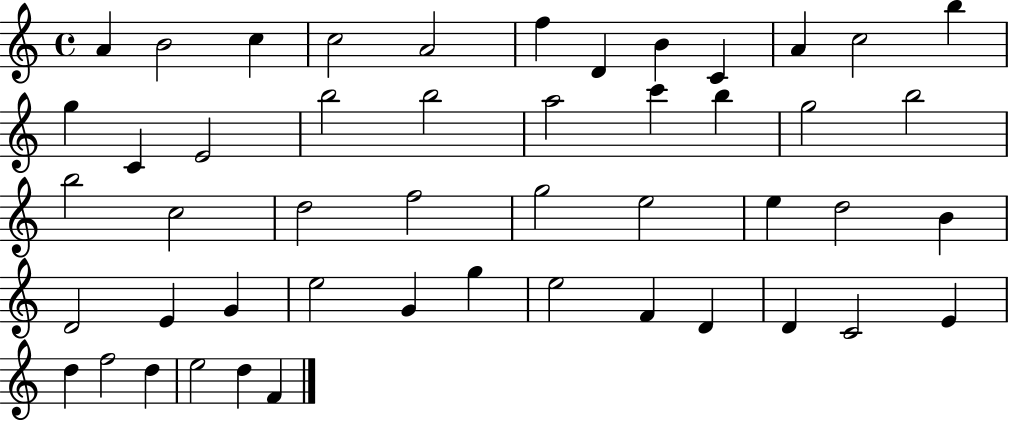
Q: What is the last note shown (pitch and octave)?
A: F4